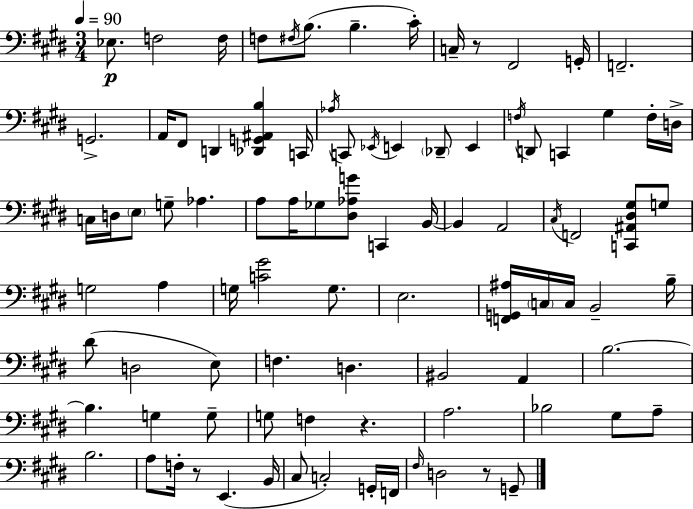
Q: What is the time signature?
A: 3/4